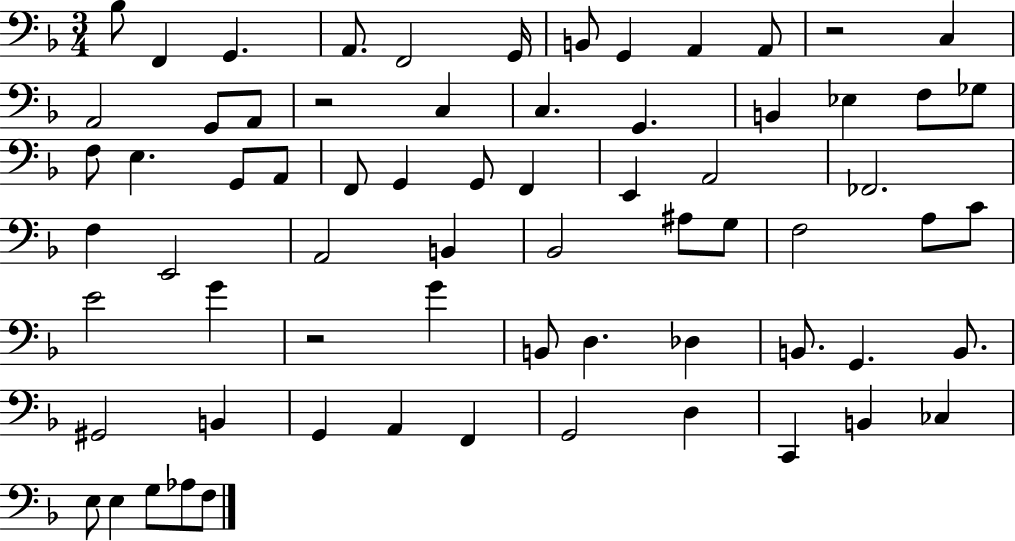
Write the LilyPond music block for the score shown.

{
  \clef bass
  \numericTimeSignature
  \time 3/4
  \key f \major
  bes8 f,4 g,4. | a,8. f,2 g,16 | b,8 g,4 a,4 a,8 | r2 c4 | \break a,2 g,8 a,8 | r2 c4 | c4. g,4. | b,4 ees4 f8 ges8 | \break f8 e4. g,8 a,8 | f,8 g,4 g,8 f,4 | e,4 a,2 | fes,2. | \break f4 e,2 | a,2 b,4 | bes,2 ais8 g8 | f2 a8 c'8 | \break e'2 g'4 | r2 g'4 | b,8 d4. des4 | b,8. g,4. b,8. | \break gis,2 b,4 | g,4 a,4 f,4 | g,2 d4 | c,4 b,4 ces4 | \break e8 e4 g8 aes8 f8 | \bar "|."
}